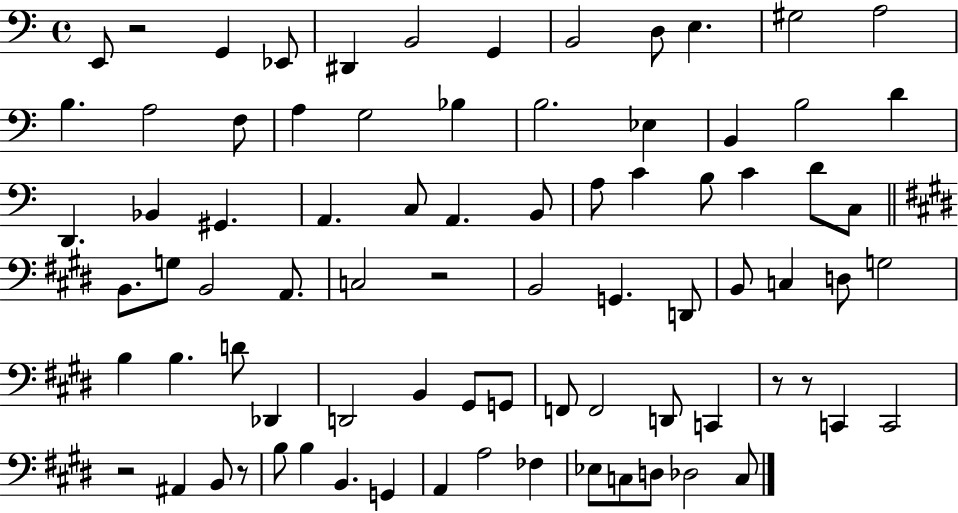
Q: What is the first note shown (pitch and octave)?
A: E2